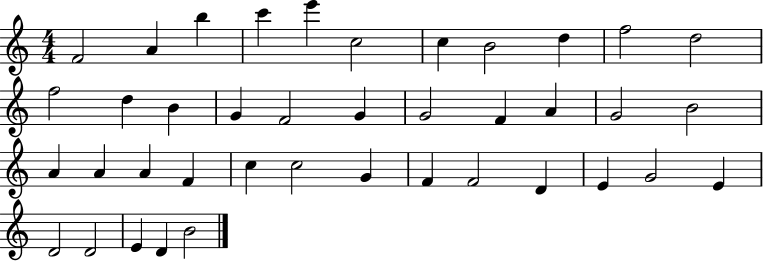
{
  \clef treble
  \numericTimeSignature
  \time 4/4
  \key c \major
  f'2 a'4 b''4 | c'''4 e'''4 c''2 | c''4 b'2 d''4 | f''2 d''2 | \break f''2 d''4 b'4 | g'4 f'2 g'4 | g'2 f'4 a'4 | g'2 b'2 | \break a'4 a'4 a'4 f'4 | c''4 c''2 g'4 | f'4 f'2 d'4 | e'4 g'2 e'4 | \break d'2 d'2 | e'4 d'4 b'2 | \bar "|."
}